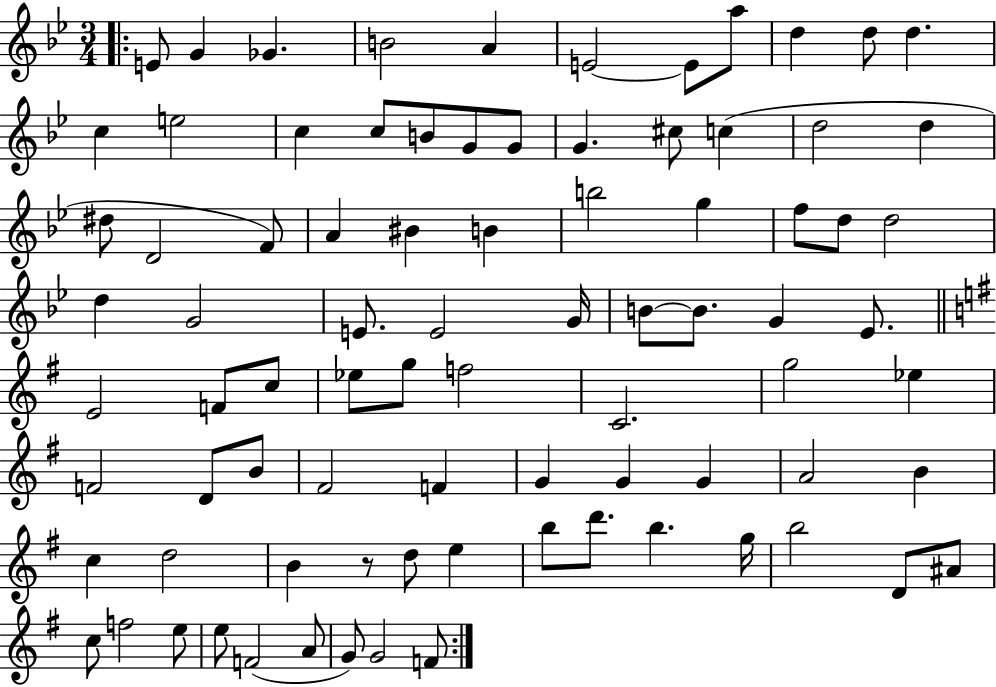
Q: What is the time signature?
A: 3/4